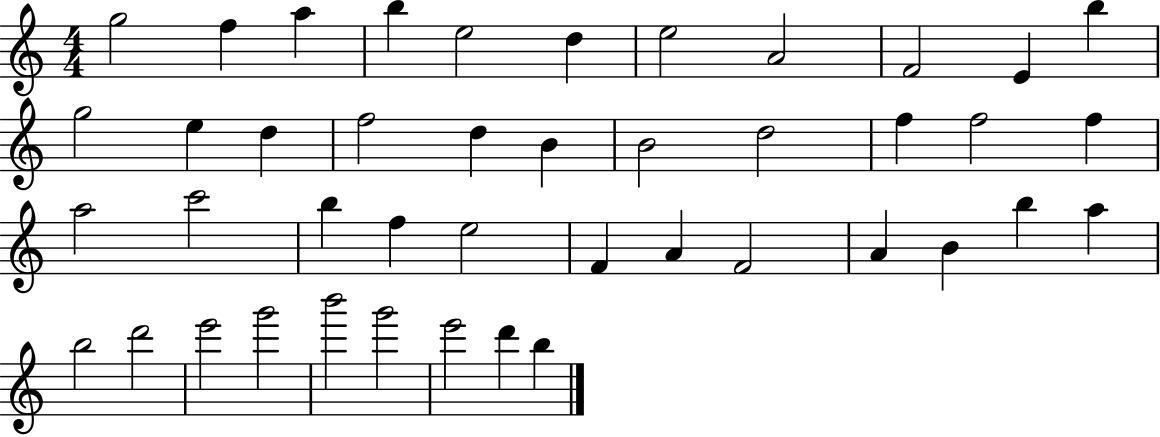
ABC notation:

X:1
T:
M:4/4
L:1/8
K:C
g4 f2 a2 | b2 e4 d2 | e4 A4 | F4 E2 b2 |
g4 e2 d2 | f4 d2 B2 | B4 d4 | f2 f4 f2 |
a4 c'4 | b2 f2 e4 | F2 A2 F4 | A2 B2 b2 a2 |
b4 d'4 | e'4 g'4 | b'4 g'4 | e'4 d'2 b2 |]